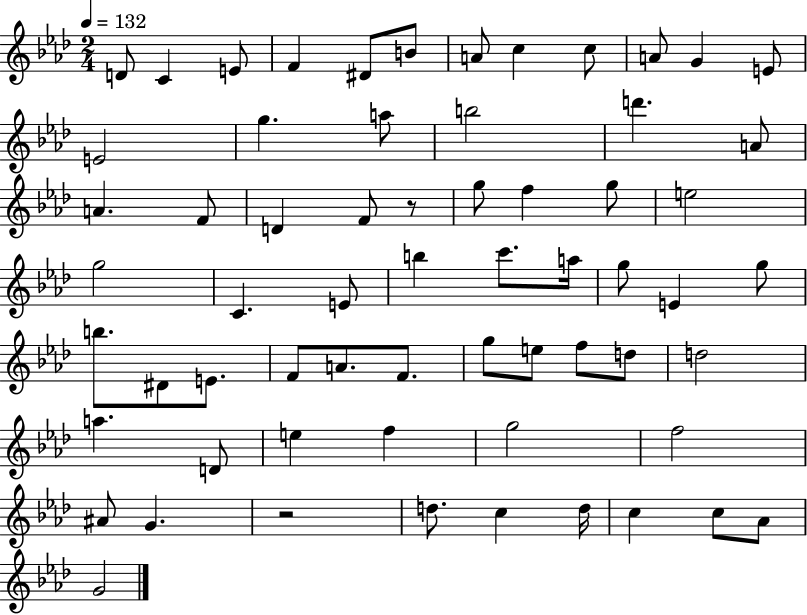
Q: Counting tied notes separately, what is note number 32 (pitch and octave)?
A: A5